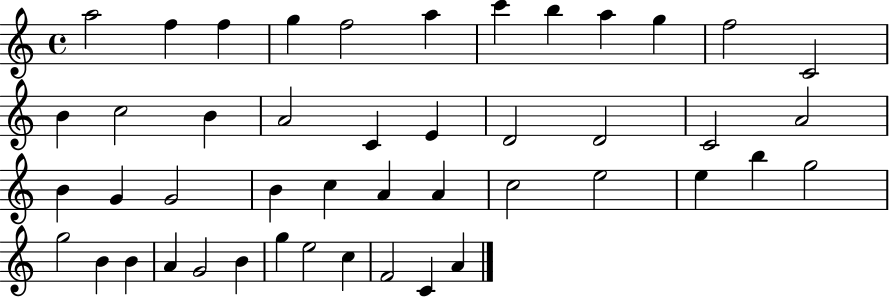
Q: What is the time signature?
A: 4/4